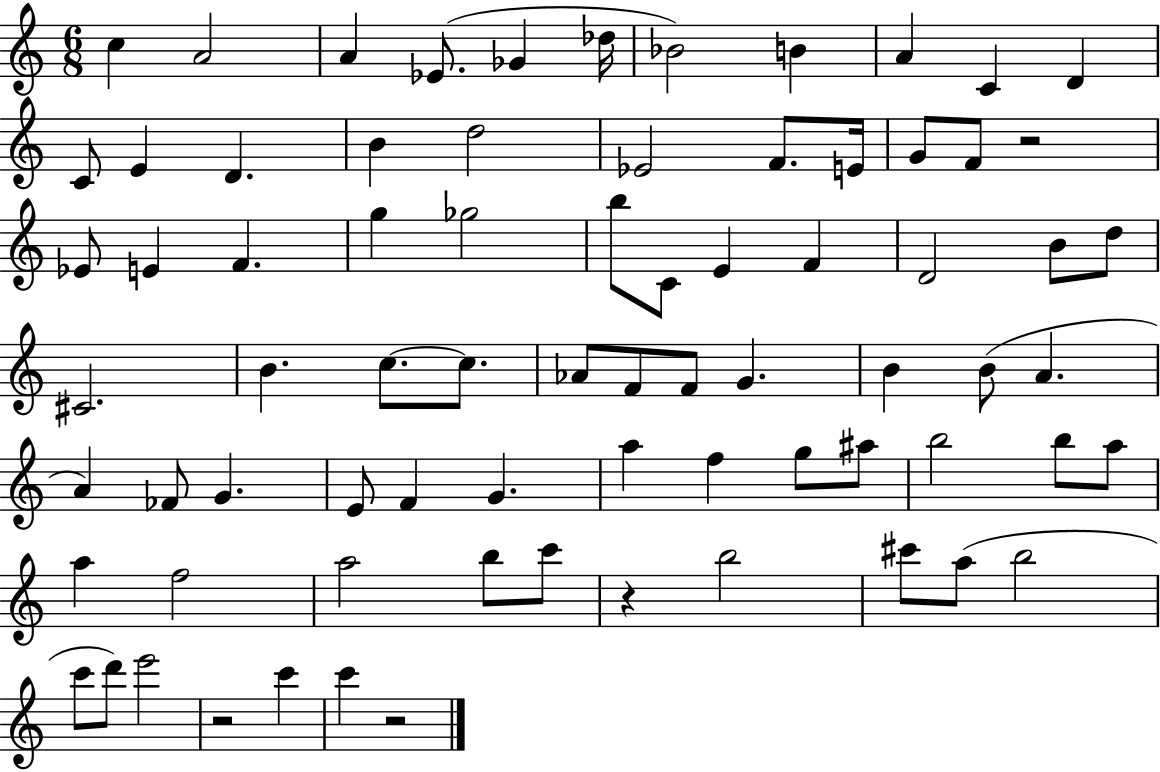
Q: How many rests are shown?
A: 4